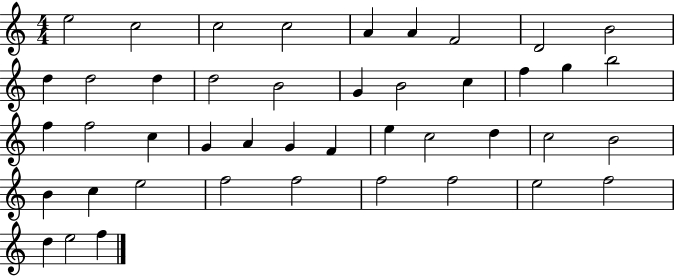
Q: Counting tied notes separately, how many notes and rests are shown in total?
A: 44